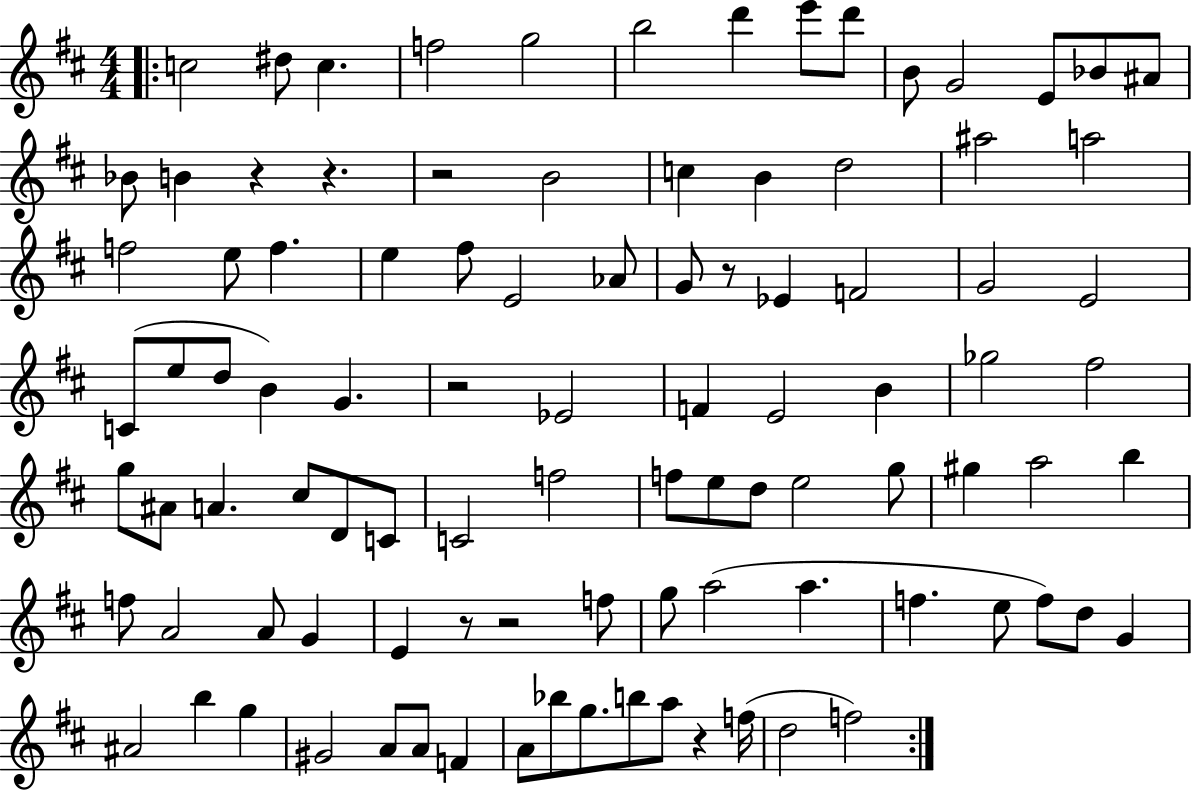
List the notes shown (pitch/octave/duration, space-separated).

C5/h D#5/e C5/q. F5/h G5/h B5/h D6/q E6/e D6/e B4/e G4/h E4/e Bb4/e A#4/e Bb4/e B4/q R/q R/q. R/h B4/h C5/q B4/q D5/h A#5/h A5/h F5/h E5/e F5/q. E5/q F#5/e E4/h Ab4/e G4/e R/e Eb4/q F4/h G4/h E4/h C4/e E5/e D5/e B4/q G4/q. R/h Eb4/h F4/q E4/h B4/q Gb5/h F#5/h G5/e A#4/e A4/q. C#5/e D4/e C4/e C4/h F5/h F5/e E5/e D5/e E5/h G5/e G#5/q A5/h B5/q F5/e A4/h A4/e G4/q E4/q R/e R/h F5/e G5/e A5/h A5/q. F5/q. E5/e F5/e D5/e G4/q A#4/h B5/q G5/q G#4/h A4/e A4/e F4/q A4/e Bb5/e G5/e. B5/e A5/e R/q F5/s D5/h F5/h